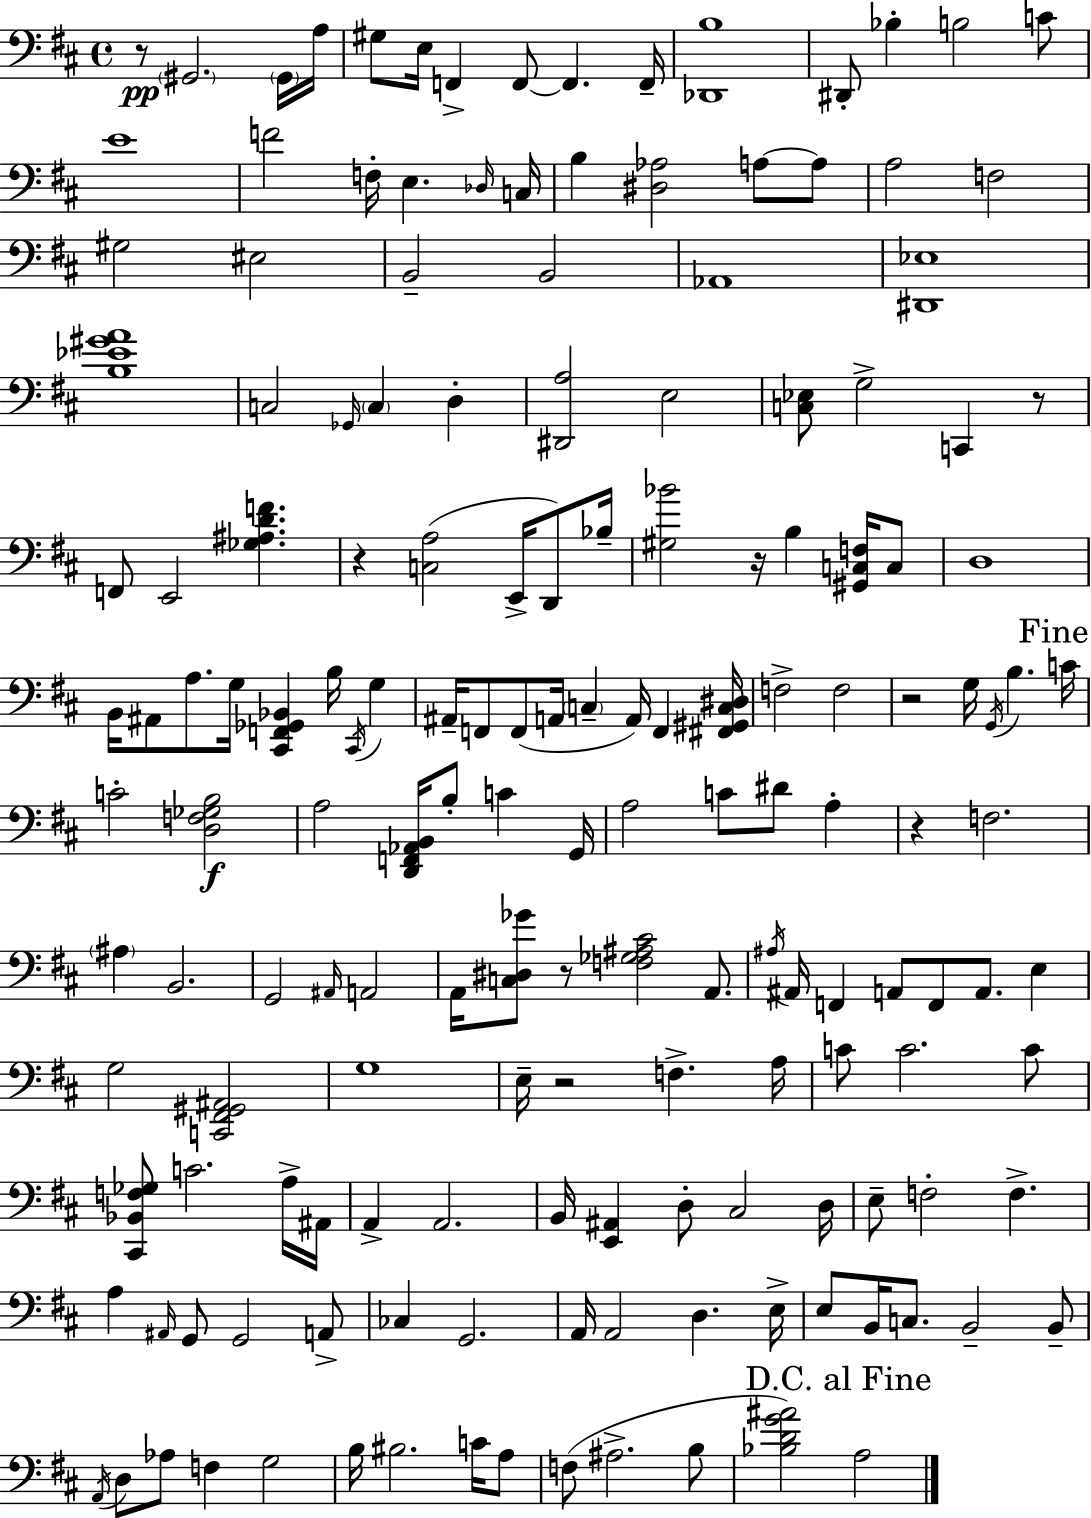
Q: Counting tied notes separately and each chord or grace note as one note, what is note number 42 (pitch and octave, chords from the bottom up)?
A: C2